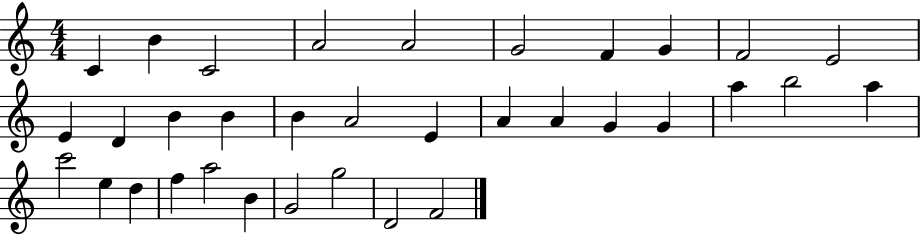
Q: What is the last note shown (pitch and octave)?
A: F4